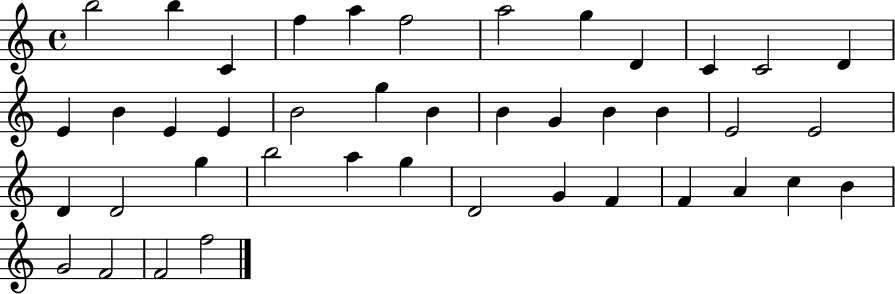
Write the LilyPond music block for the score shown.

{
  \clef treble
  \time 4/4
  \defaultTimeSignature
  \key c \major
  b''2 b''4 c'4 | f''4 a''4 f''2 | a''2 g''4 d'4 | c'4 c'2 d'4 | \break e'4 b'4 e'4 e'4 | b'2 g''4 b'4 | b'4 g'4 b'4 b'4 | e'2 e'2 | \break d'4 d'2 g''4 | b''2 a''4 g''4 | d'2 g'4 f'4 | f'4 a'4 c''4 b'4 | \break g'2 f'2 | f'2 f''2 | \bar "|."
}